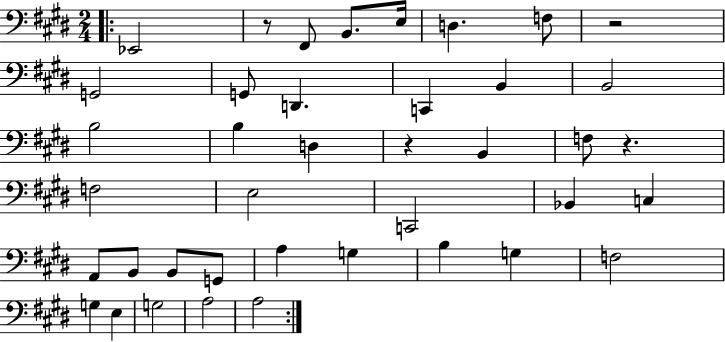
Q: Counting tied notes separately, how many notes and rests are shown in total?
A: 40